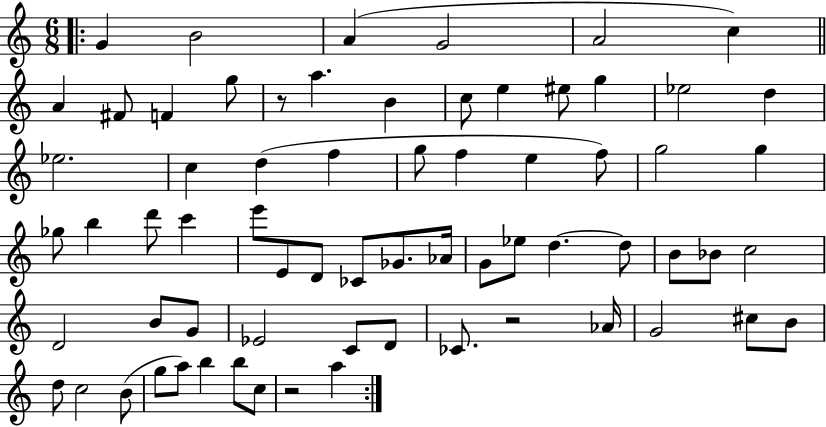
X:1
T:
M:6/8
L:1/8
K:C
|: G2 B4 | (A2 G4 | A4 c2) ||
K:Am
A2 ^F =F2 g | z a3 B2 | c e2 ^e g2 | _e4 d2 |
_e6 | c2 (d2 f2 | g f2 e2 f) | g4 g2 |
_g b2 d' c'2 | e' E D _C _G3/2 _A/2 | G _e d3- d | B _B c4 |
D4 B G | _E4 C D | _C3/2 z4 _A/2 | G4 ^c B |
d c4 (B | g a) b2 b c | z4 a2 :|